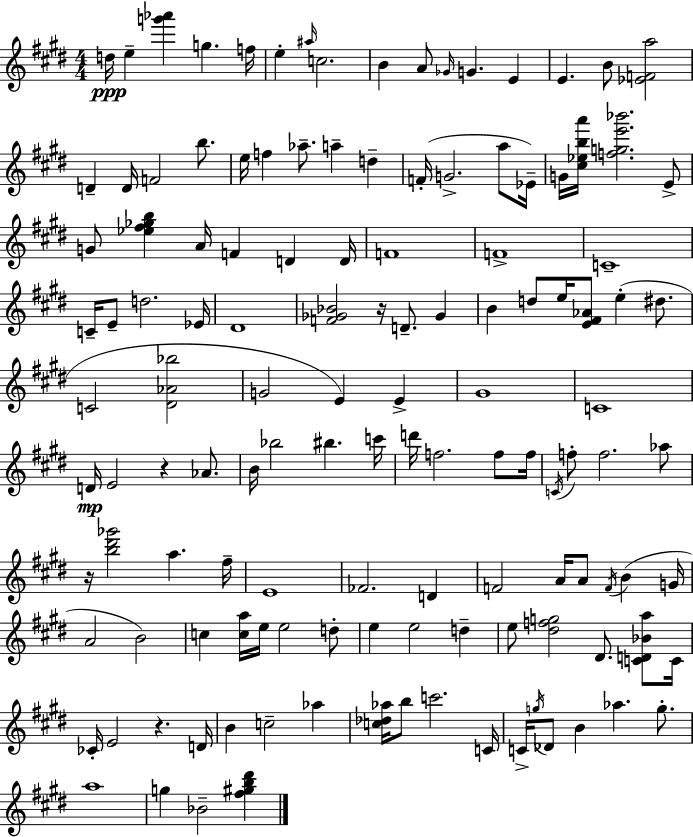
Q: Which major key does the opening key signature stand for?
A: E major